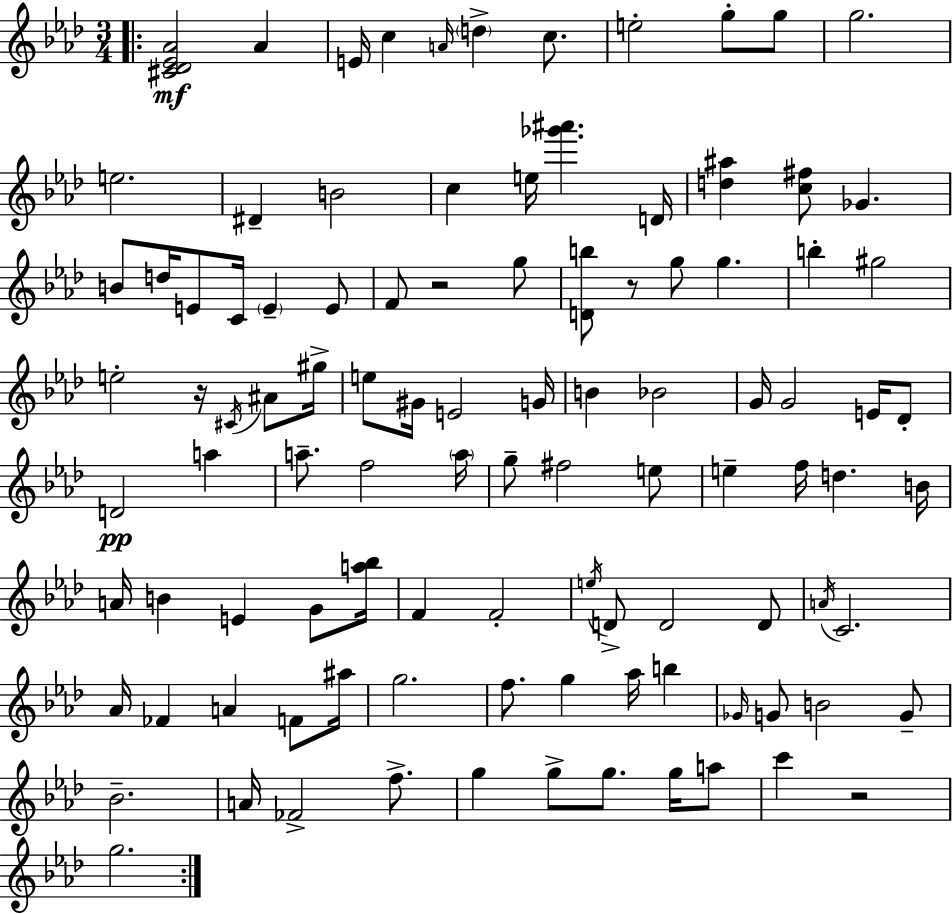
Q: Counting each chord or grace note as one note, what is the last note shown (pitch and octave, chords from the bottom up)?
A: G5